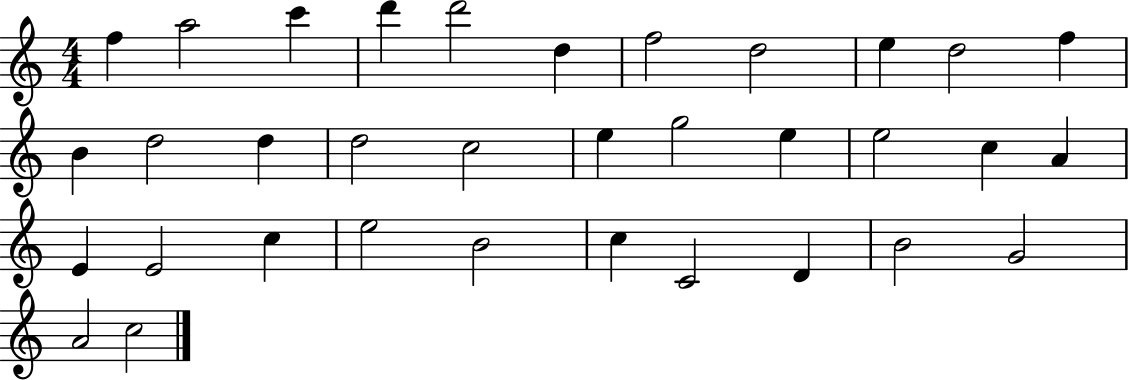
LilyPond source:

{
  \clef treble
  \numericTimeSignature
  \time 4/4
  \key c \major
  f''4 a''2 c'''4 | d'''4 d'''2 d''4 | f''2 d''2 | e''4 d''2 f''4 | \break b'4 d''2 d''4 | d''2 c''2 | e''4 g''2 e''4 | e''2 c''4 a'4 | \break e'4 e'2 c''4 | e''2 b'2 | c''4 c'2 d'4 | b'2 g'2 | \break a'2 c''2 | \bar "|."
}